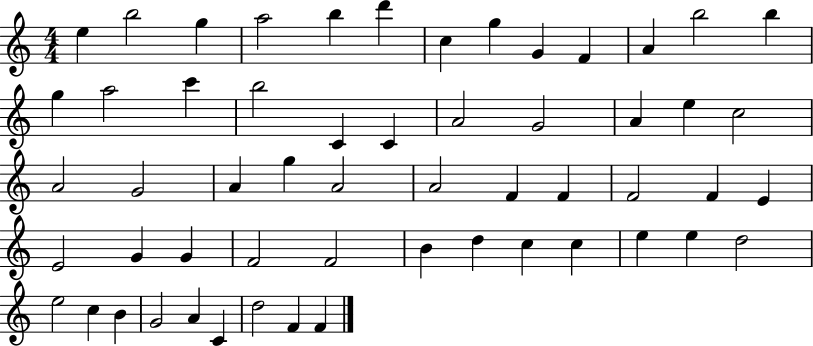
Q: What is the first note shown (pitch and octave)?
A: E5